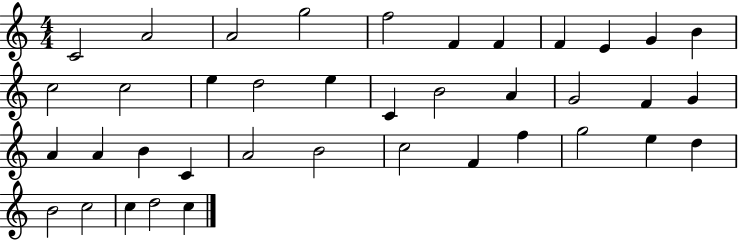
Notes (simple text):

C4/h A4/h A4/h G5/h F5/h F4/q F4/q F4/q E4/q G4/q B4/q C5/h C5/h E5/q D5/h E5/q C4/q B4/h A4/q G4/h F4/q G4/q A4/q A4/q B4/q C4/q A4/h B4/h C5/h F4/q F5/q G5/h E5/q D5/q B4/h C5/h C5/q D5/h C5/q